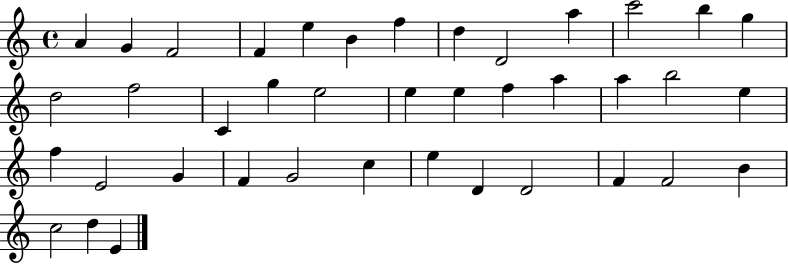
{
  \clef treble
  \time 4/4
  \defaultTimeSignature
  \key c \major
  a'4 g'4 f'2 | f'4 e''4 b'4 f''4 | d''4 d'2 a''4 | c'''2 b''4 g''4 | \break d''2 f''2 | c'4 g''4 e''2 | e''4 e''4 f''4 a''4 | a''4 b''2 e''4 | \break f''4 e'2 g'4 | f'4 g'2 c''4 | e''4 d'4 d'2 | f'4 f'2 b'4 | \break c''2 d''4 e'4 | \bar "|."
}